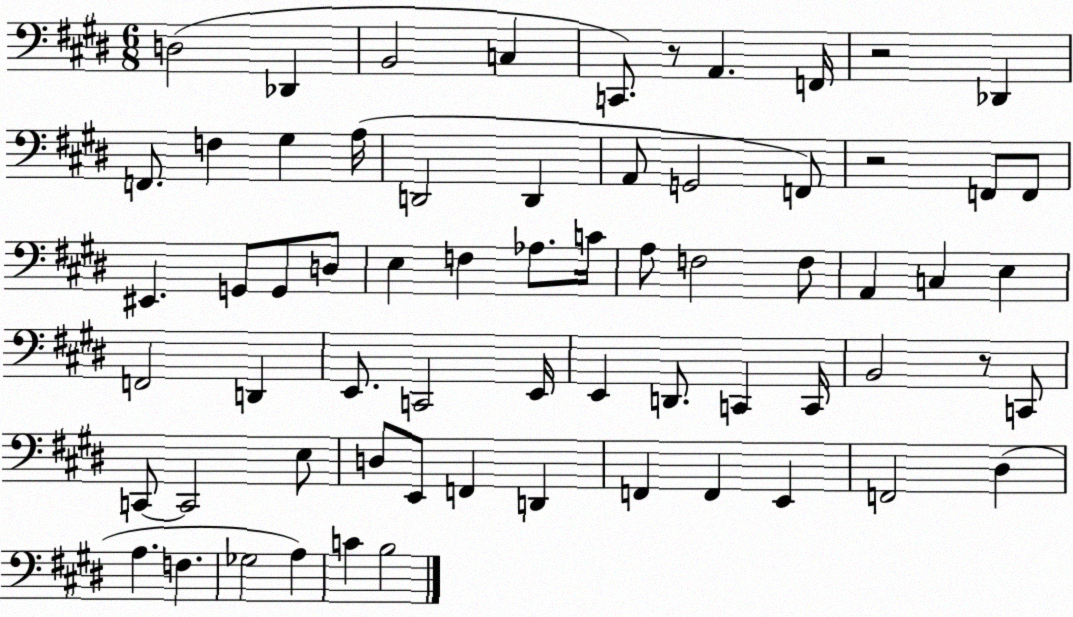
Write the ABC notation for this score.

X:1
T:
M:6/8
L:1/8
K:E clef=bass
(=D,4 _D,,2 | B,,4 =C,2 | =C,,3/2) z A,,3 =F,,/2 | z4 _D,,2 |
=F,,3/2 =F,2 G,2 (A,/2 | =D,,4 =D,,2 | A,, =G,,4 =F,,) | z4 =F,, =F,, |
^E,,3 =G,, =G,, =D, | E,2 =F,2 _A,3/2 =C/2 | A, =F,4 =F, | A,,2 =C,2 E,2 |
=F,,4 =D,,2 | E,,3/2 =C,,4 E,,/2 | E,,2 =D,,3/2 =C,,2 =C,,/2 | B,,4 z =C,, |
=C,,- =C,,4 E, | =D, E,, =F,,2 =D,,2 | =F,,2 =F,,2 E,,2 | =F,,4 (D,2 |
A,3 =F,3 | _G,4 A,2) | =C2 B,4 |]